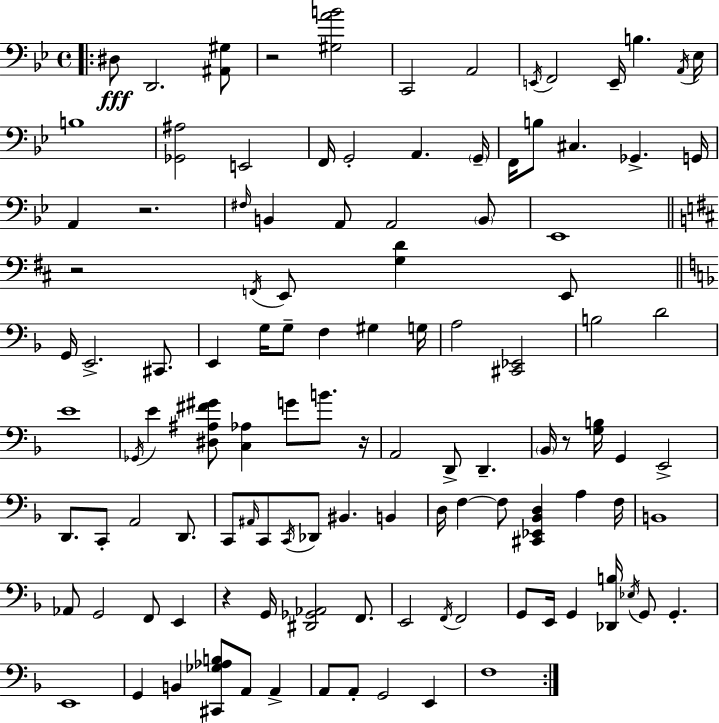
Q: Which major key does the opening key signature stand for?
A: Bb major